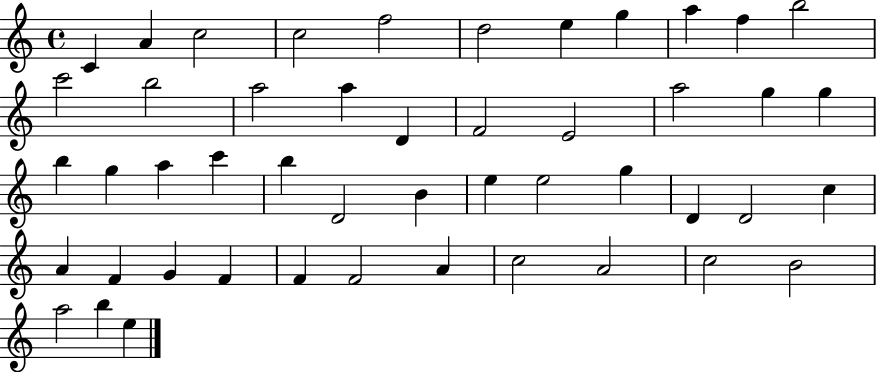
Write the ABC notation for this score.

X:1
T:
M:C
L:1/8
K:C
C2 A2 c4 | c4 f4 | d4 e2 g2 | a2 f2 b4 |
c'4 b4 | a4 a2 D2 | F4 E4 | a4 g2 g2 |
b2 g2 a2 c'2 | b2 D4 B2 | e2 e4 g2 | D2 D4 c2 |
A2 F2 G2 F2 | F2 F4 A2 | c4 A4 | c4 B4 |
a4 b2 e2 |]